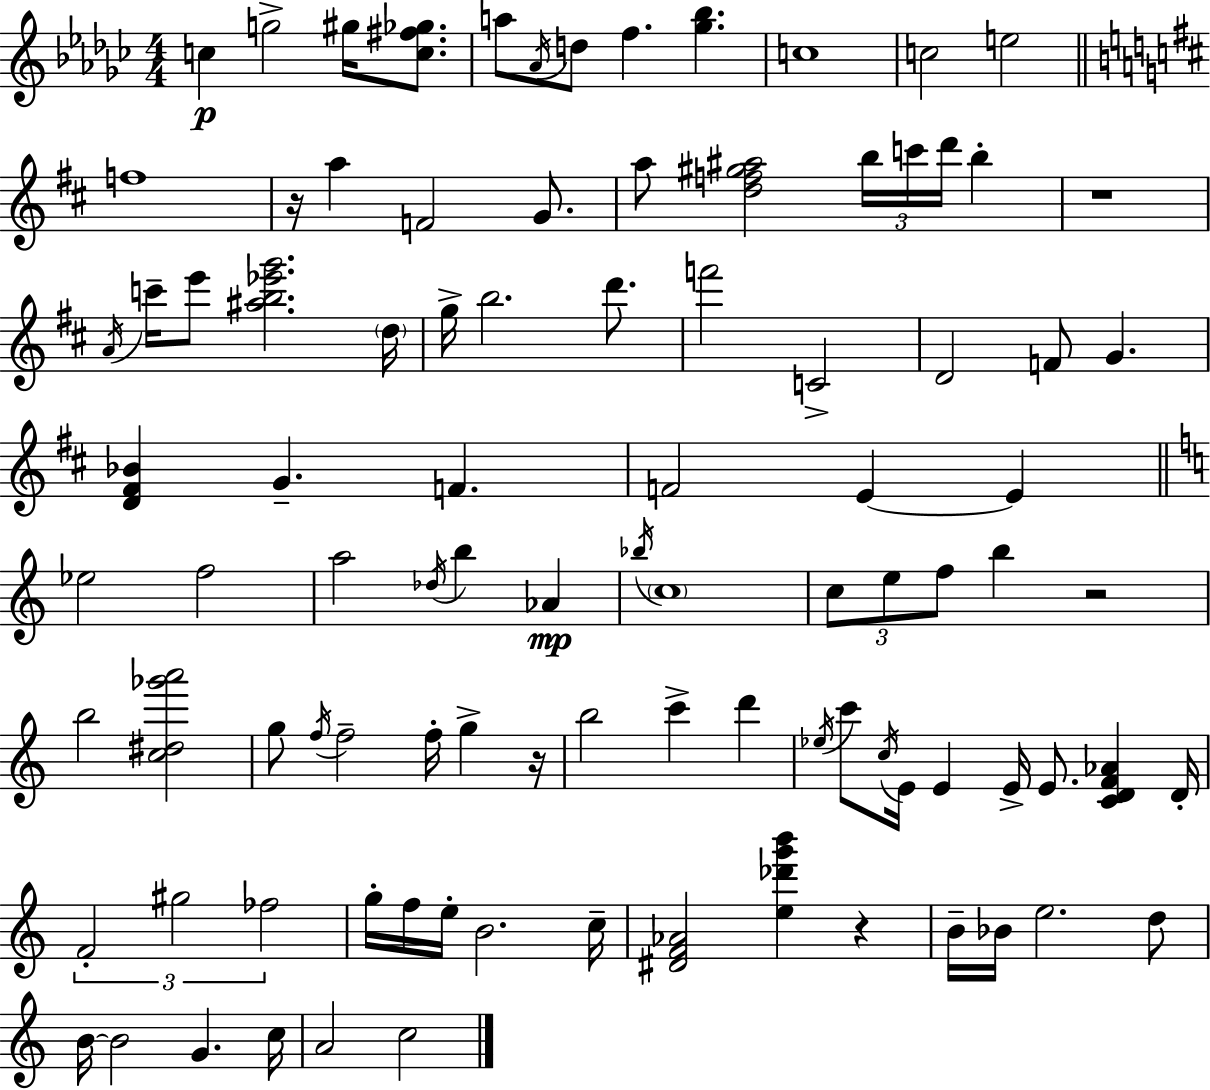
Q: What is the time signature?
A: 4/4